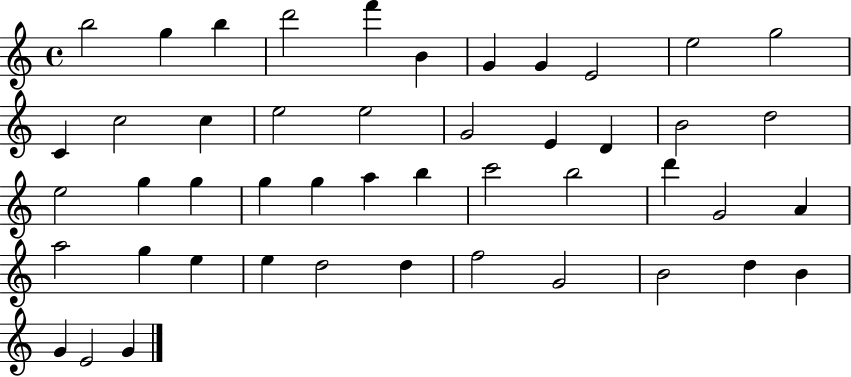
{
  \clef treble
  \time 4/4
  \defaultTimeSignature
  \key c \major
  b''2 g''4 b''4 | d'''2 f'''4 b'4 | g'4 g'4 e'2 | e''2 g''2 | \break c'4 c''2 c''4 | e''2 e''2 | g'2 e'4 d'4 | b'2 d''2 | \break e''2 g''4 g''4 | g''4 g''4 a''4 b''4 | c'''2 b''2 | d'''4 g'2 a'4 | \break a''2 g''4 e''4 | e''4 d''2 d''4 | f''2 g'2 | b'2 d''4 b'4 | \break g'4 e'2 g'4 | \bar "|."
}